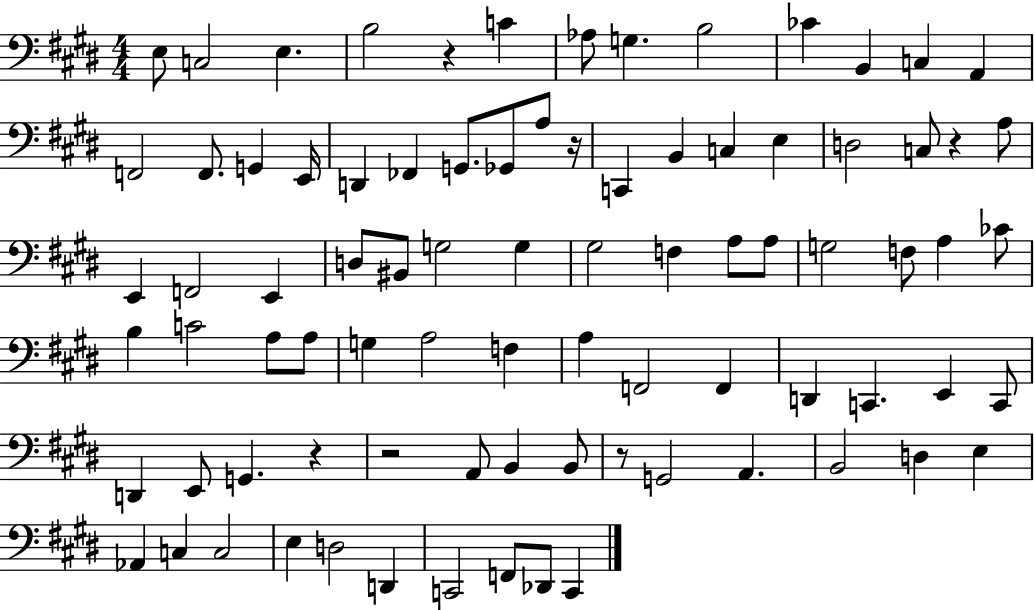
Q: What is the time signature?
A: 4/4